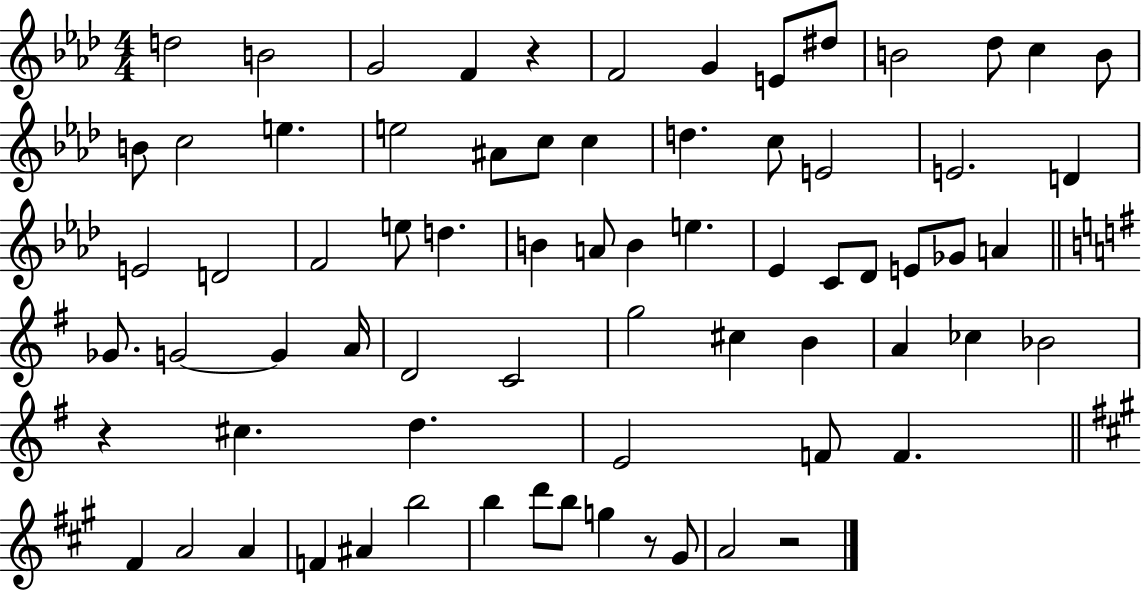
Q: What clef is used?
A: treble